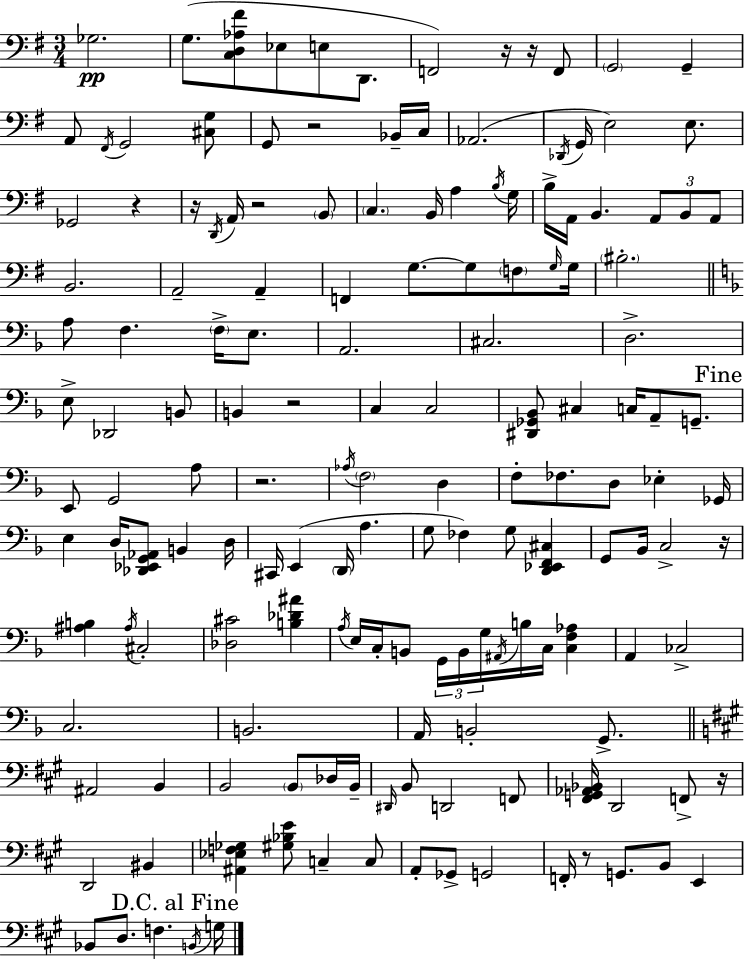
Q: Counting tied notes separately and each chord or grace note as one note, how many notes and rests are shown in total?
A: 157